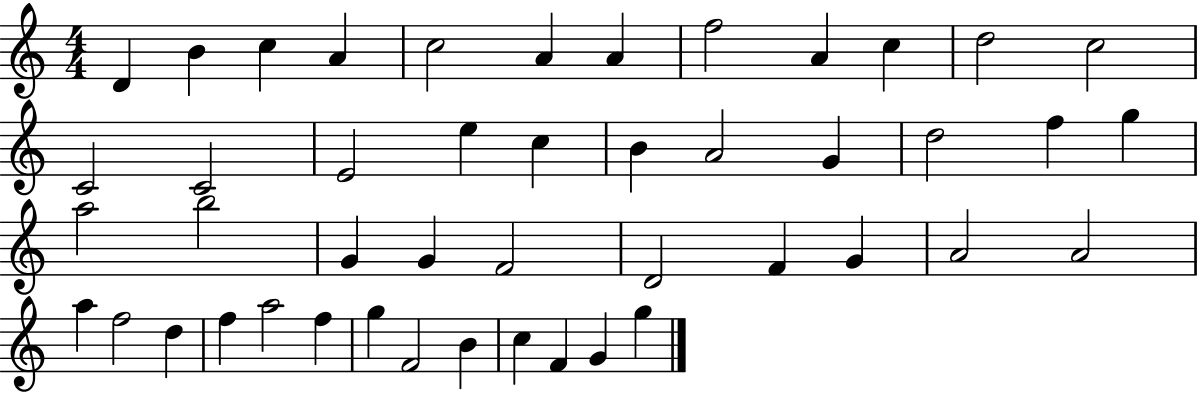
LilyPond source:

{
  \clef treble
  \numericTimeSignature
  \time 4/4
  \key c \major
  d'4 b'4 c''4 a'4 | c''2 a'4 a'4 | f''2 a'4 c''4 | d''2 c''2 | \break c'2 c'2 | e'2 e''4 c''4 | b'4 a'2 g'4 | d''2 f''4 g''4 | \break a''2 b''2 | g'4 g'4 f'2 | d'2 f'4 g'4 | a'2 a'2 | \break a''4 f''2 d''4 | f''4 a''2 f''4 | g''4 f'2 b'4 | c''4 f'4 g'4 g''4 | \break \bar "|."
}